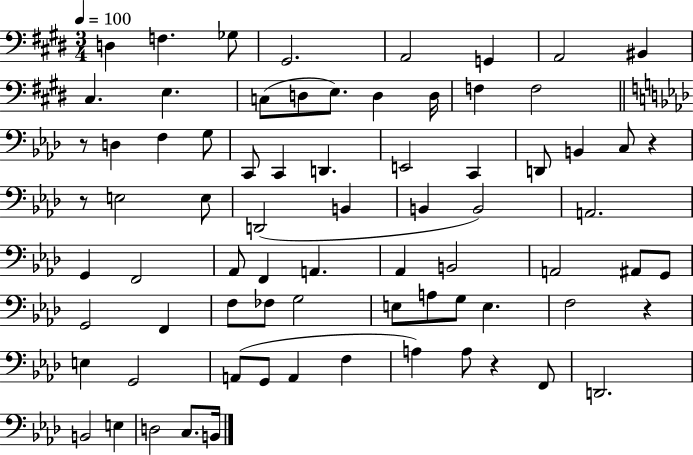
{
  \clef bass
  \numericTimeSignature
  \time 3/4
  \key e \major
  \tempo 4 = 100
  d4 f4. ges8 | gis,2. | a,2 g,4 | a,2 bis,4 | \break cis4. e4. | c8( d8 e8.) d4 d16 | f4 f2 | \bar "||" \break \key aes \major r8 d4 f4 g8 | c,8 c,4 d,4. | e,2 c,4 | d,8 b,4 c8 r4 | \break r8 e2 e8 | d,2( b,4 | b,4 b,2) | a,2. | \break g,4 f,2 | aes,8 f,4 a,4. | aes,4 b,2 | a,2 ais,8 g,8 | \break g,2 f,4 | f8 fes8 g2 | e8 a8 g8 e4. | f2 r4 | \break e4 g,2 | a,8( g,8 a,4 f4 | a4) a8 r4 f,8 | d,2. | \break b,2 e4 | d2 c8. b,16 | \bar "|."
}